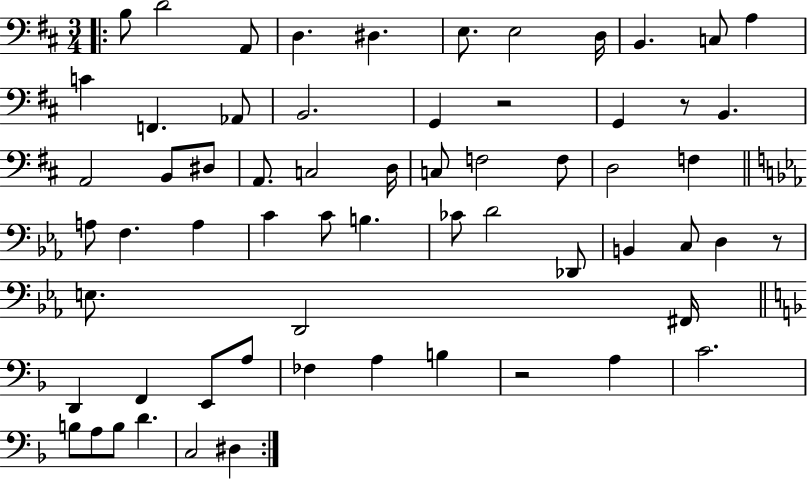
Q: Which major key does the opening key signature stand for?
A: D major